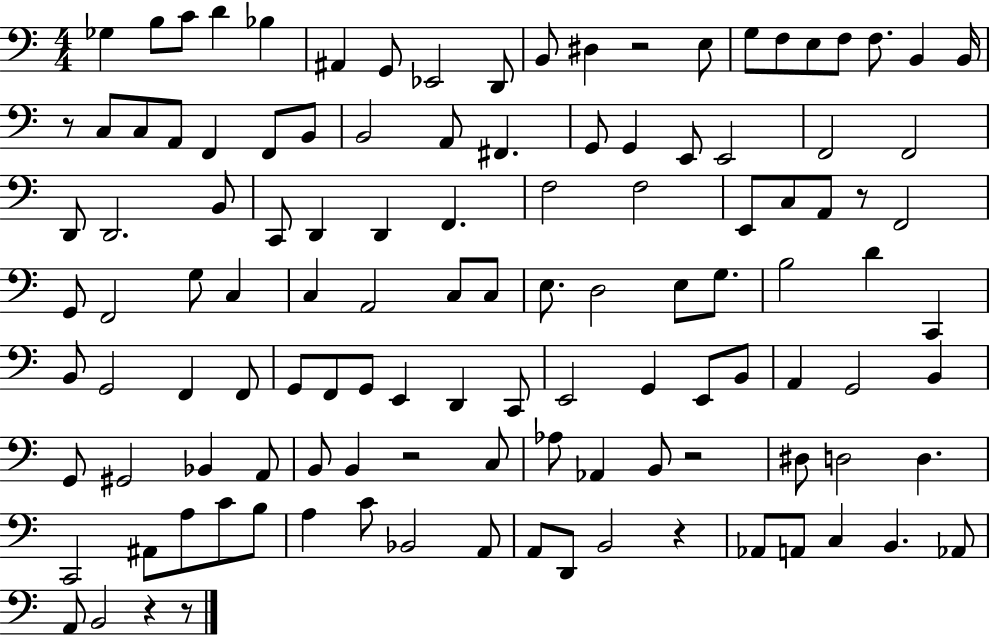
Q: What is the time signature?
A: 4/4